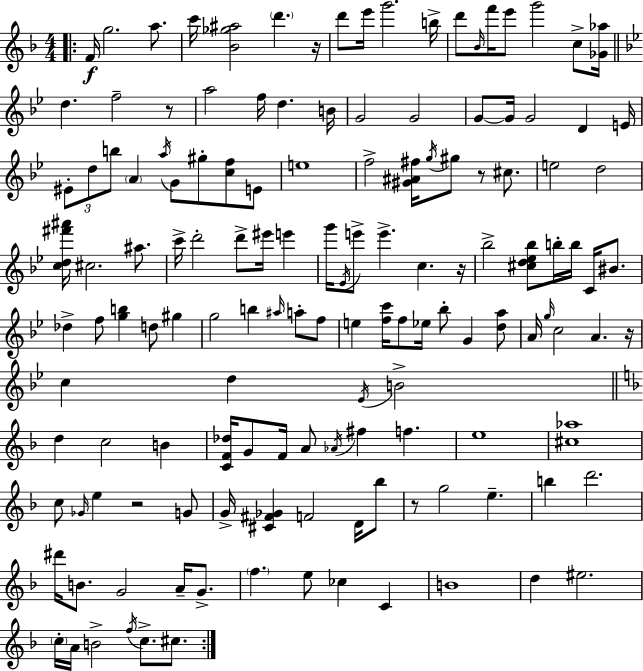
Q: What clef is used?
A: treble